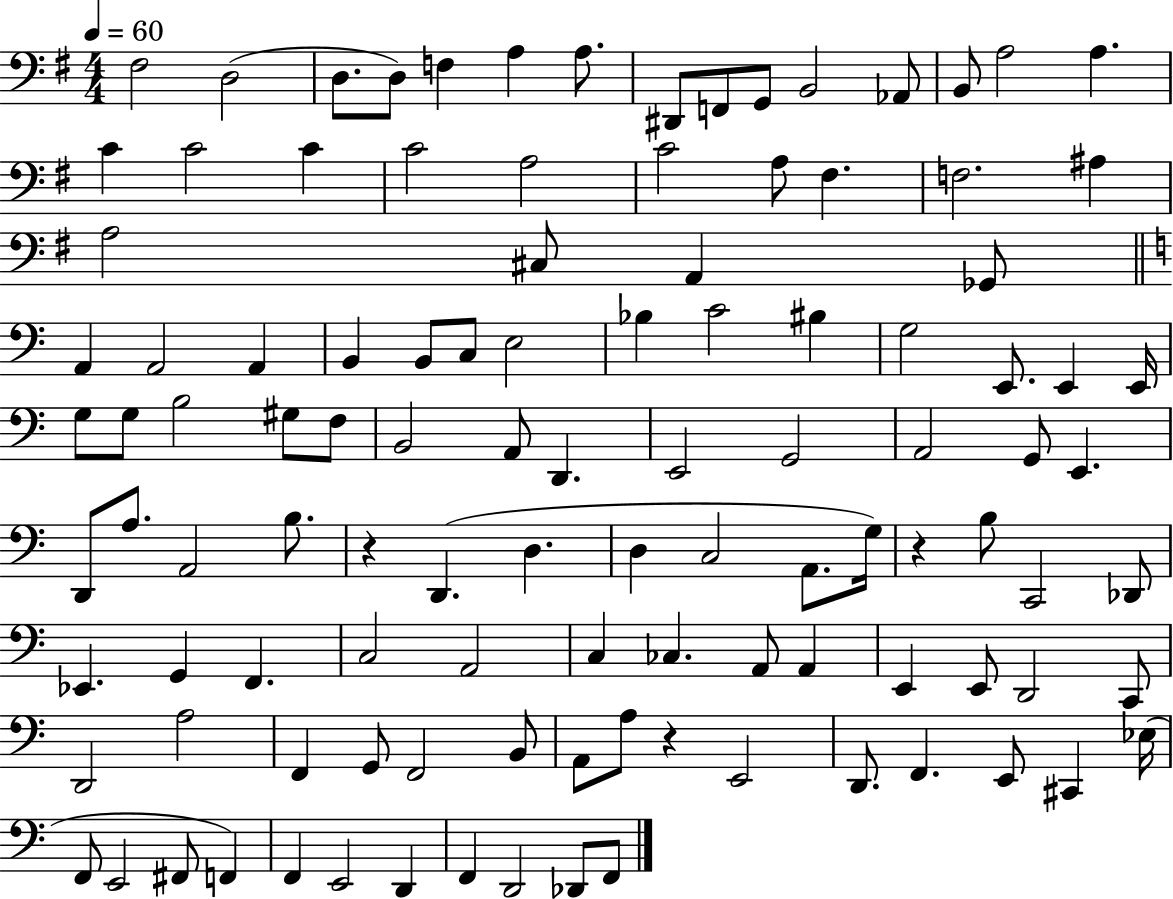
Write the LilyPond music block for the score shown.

{
  \clef bass
  \numericTimeSignature
  \time 4/4
  \key g \major
  \tempo 4 = 60
  fis2 d2( | d8. d8) f4 a4 a8. | dis,8 f,8 g,8 b,2 aes,8 | b,8 a2 a4. | \break c'4 c'2 c'4 | c'2 a2 | c'2 a8 fis4. | f2. ais4 | \break a2 cis8 a,4 ges,8 | \bar "||" \break \key c \major a,4 a,2 a,4 | b,4 b,8 c8 e2 | bes4 c'2 bis4 | g2 e,8. e,4 e,16 | \break g8 g8 b2 gis8 f8 | b,2 a,8 d,4. | e,2 g,2 | a,2 g,8 e,4. | \break d,8 a8. a,2 b8. | r4 d,4.( d4. | d4 c2 a,8. g16) | r4 b8 c,2 des,8 | \break ees,4. g,4 f,4. | c2 a,2 | c4 ces4. a,8 a,4 | e,4 e,8 d,2 c,8 | \break d,2 a2 | f,4 g,8 f,2 b,8 | a,8 a8 r4 e,2 | d,8. f,4. e,8 cis,4 ees16( | \break f,8 e,2 fis,8 f,4) | f,4 e,2 d,4 | f,4 d,2 des,8 f,8 | \bar "|."
}